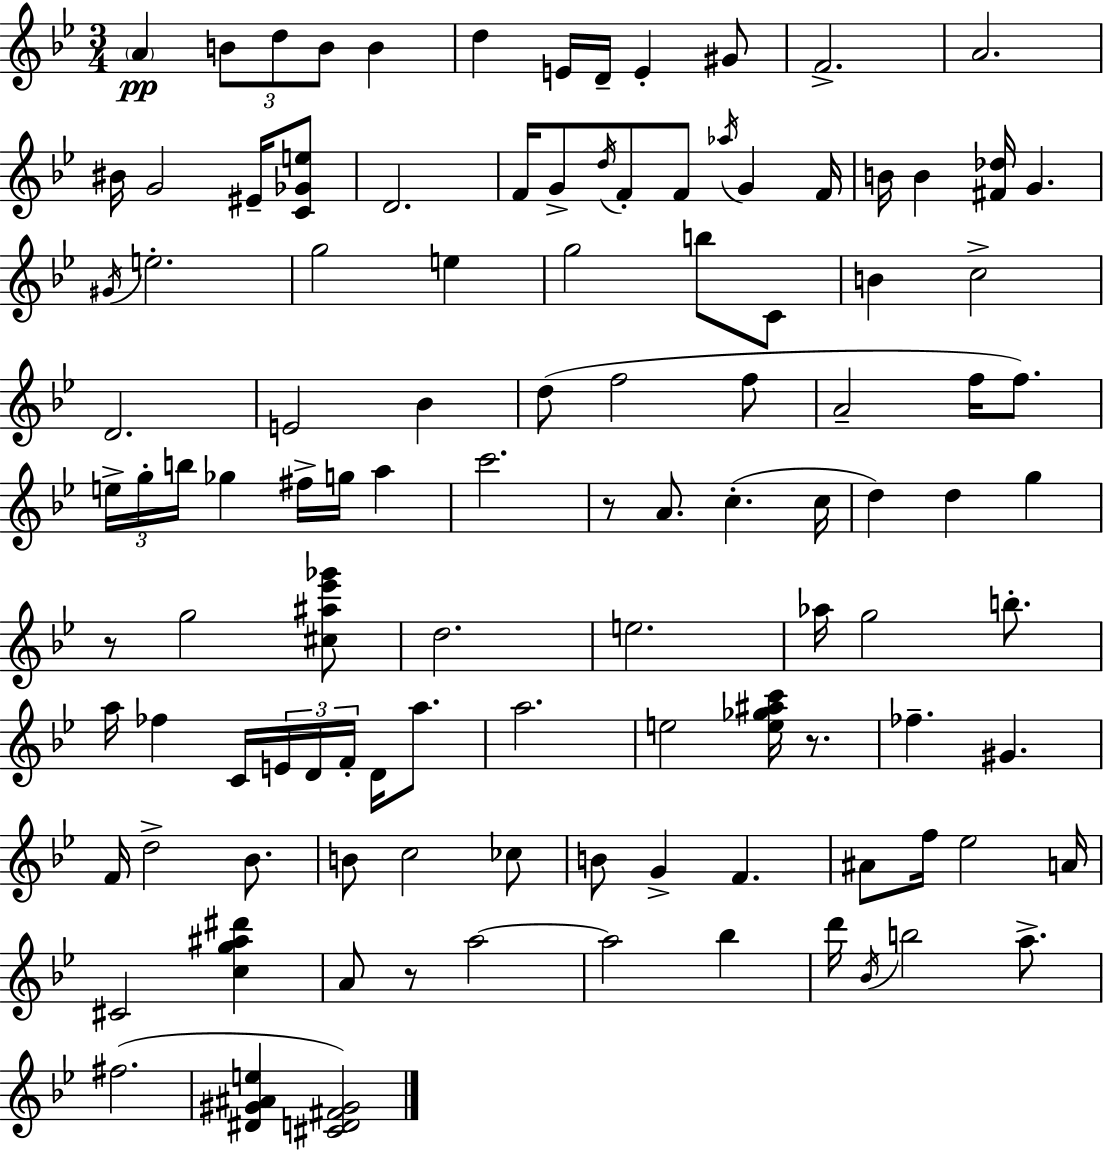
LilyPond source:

{
  \clef treble
  \numericTimeSignature
  \time 3/4
  \key bes \major
  \parenthesize a'4\pp \tuplet 3/2 { b'8 d''8 b'8 } b'4 | d''4 e'16 d'16-- e'4-. gis'8 | f'2.-> | a'2. | \break bis'16 g'2 eis'16-- <c' ges' e''>8 | d'2. | f'16 g'8-> \acciaccatura { d''16 } f'8-. f'8 \acciaccatura { aes''16 } g'4 f'16 | b'16 b'4 <fis' des''>16 g'4. | \break \acciaccatura { gis'16 } e''2.-. | g''2 e''4 | g''2 b''8 c'8 | b'4 c''2-> | \break d'2. | e'2 bes'4 | d''8( f''2 f''8 | a'2-- f''16 f''8.) | \break \tuplet 3/2 { e''16-> g''16-. b''16 } ges''4 fis''16-> g''16 a''4 | c'''2. | r8 a'8. c''4.-.( c''16 | d''4) d''4 g''4 | \break r8 g''2 <cis'' ais'' ees''' ges'''>8 | d''2. | e''2. | aes''16 g''2 b''8.-. | \break a''16 fes''4 c'16 \tuplet 3/2 { e'16 d'16 f'16-. } d'16 a''8. | a''2. | e''2 <e'' ges'' ais'' c'''>16 r8. | fes''4.-- gis'4. | \break f'16 d''2-> bes'8. | b'8 c''2 ces''8 | b'8 g'4-> f'4. | ais'8 f''16 ees''2 a'16 | \break cis'2 <c'' g'' ais'' dis'''>4 | a'8 r8 a''2~ | a''2 bes''4 | d'''16 \acciaccatura { bes'16 } b''2 a''8.-> | \break fis''2.( | <dis' gis' ais' e''>4 <cis' d' fis' gis'>2) | \bar "|."
}